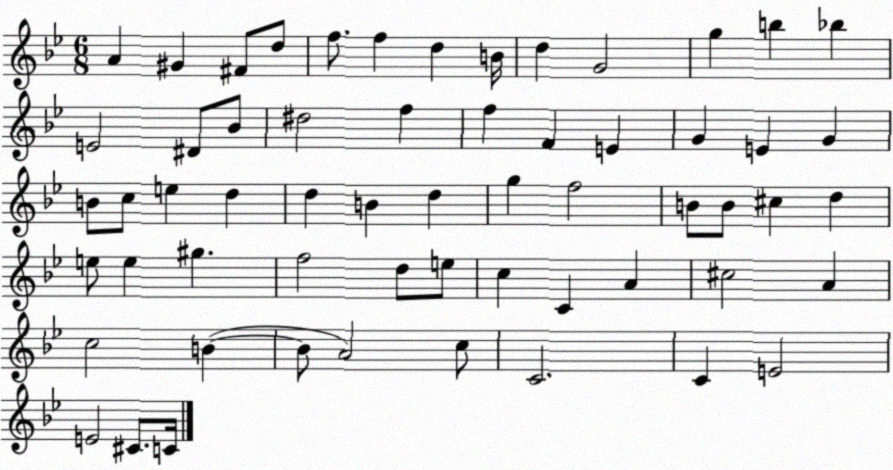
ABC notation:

X:1
T:
M:6/8
L:1/8
K:Bb
A2 ^G2 ^F d | f3/2 f2 d2 =B/2 | d2 G4 | g2 =b2 _b2 |
=E4 ^D B | ^d4 f2 | f2 F2 =E2 | G2 =E2 G2 |
=B c =e2 d2 | d2 =B2 d2 | g2 f4 | =B =B ^c2 d2 |
=e =e2 ^g3 | f4 d =e | c2 C2 A2 | ^c4 A2 |
c4 (=B2- | =B A4) c | C6 | C2 =E4 |
=E4 ^C3/2 =C/2 |]